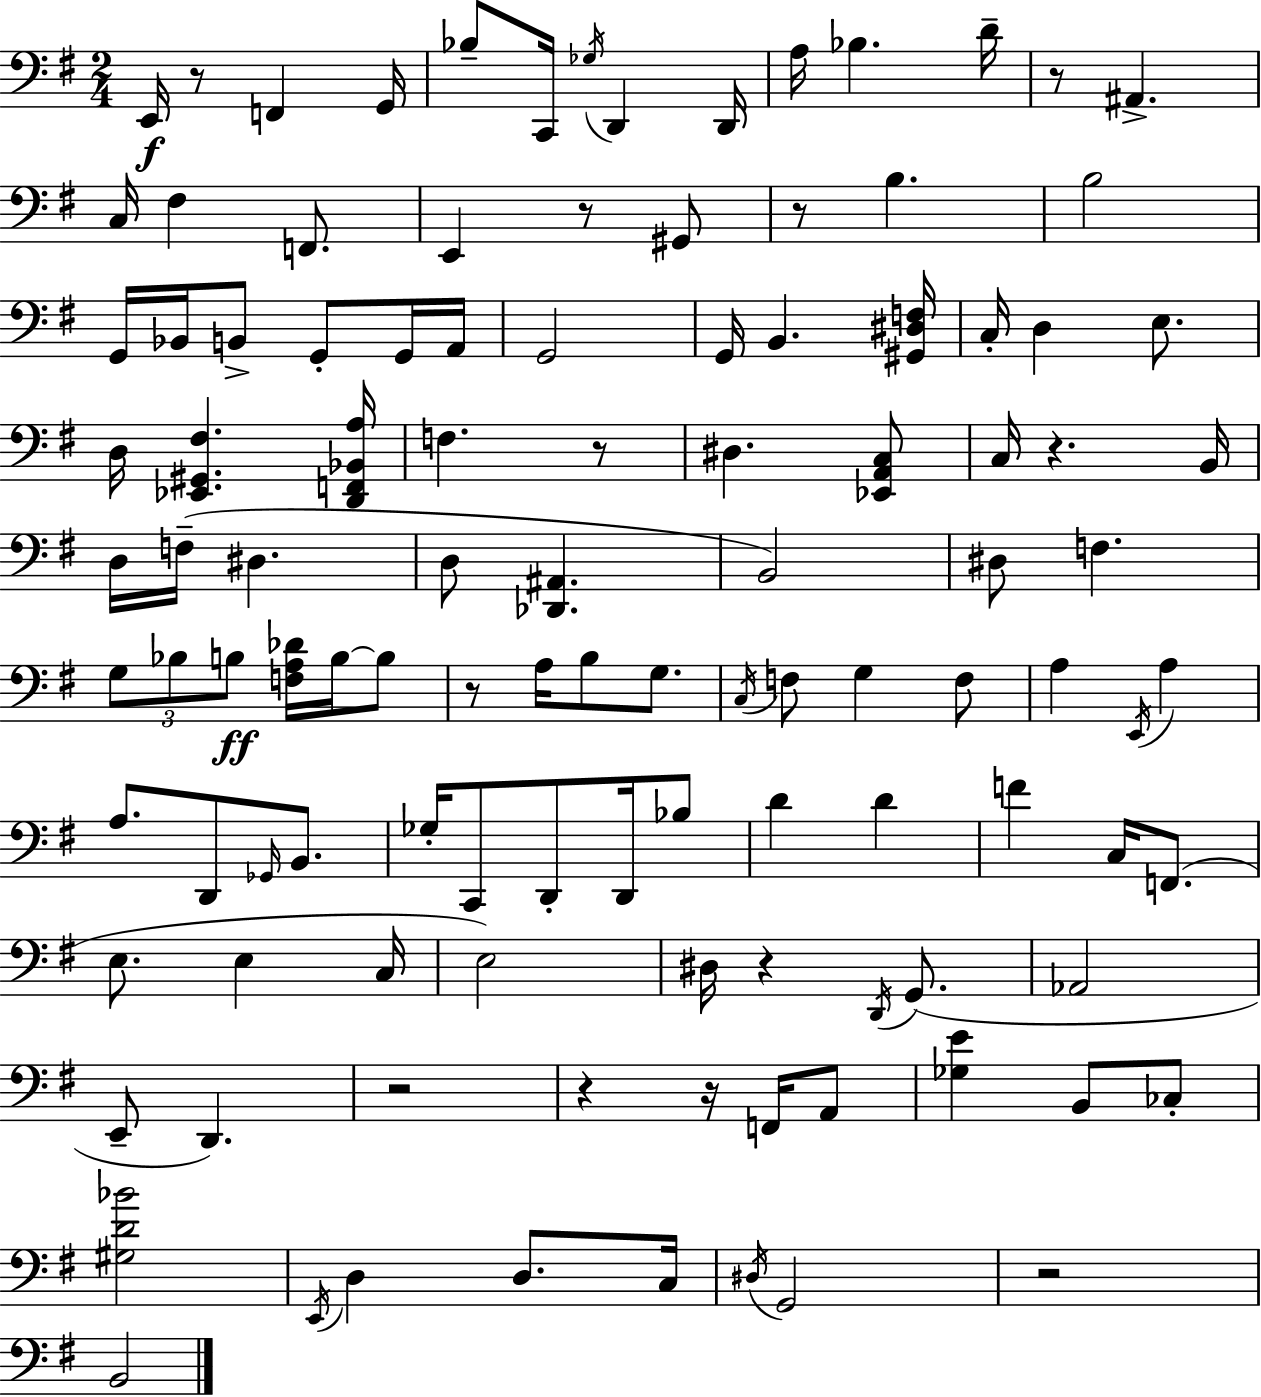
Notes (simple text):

E2/s R/e F2/q G2/s Bb3/e C2/s {Gb3/s} D2/q D2/s A3/s Bb3/q. D4/s R/e A#2/q. C3/s F#3/q F2/e. E2/q R/e G#2/e R/e B3/q. B3/h G2/s Bb2/s B2/e G2/e G2/s A2/s G2/h G2/s B2/q. [G#2,D#3,F3]/s C3/s D3/q E3/e. D3/s [Eb2,G#2,F#3]/q. [D2,F2,Bb2,A3]/s F3/q. R/e D#3/q. [Eb2,A2,C3]/e C3/s R/q. B2/s D3/s F3/s D#3/q. D3/e [Db2,A#2]/q. B2/h D#3/e F3/q. 3(G3/e Bb3/e B3/e) [F3,A3,Db4]/s B3/s B3/e R/e A3/s B3/e G3/e. {C3/s} F3/e G3/q F3/e A3/q {E2/s} A3/q A3/e. D2/e {Gb2/s} B2/e. Gb3/s C2/e D2/e D2/s Bb3/e D4/q D4/q F4/q C3/s F2/e. E3/e. E3/q C3/s E3/h D#3/s R/q {D2/s} G2/e. Ab2/h E2/e D2/q. R/h R/q R/s F2/s A2/e [Gb3,E4]/q B2/e Cb3/e [G#3,D4,Bb4]/h {E2/s} D3/q D3/e. C3/s {D#3/s} G2/h R/h B2/h